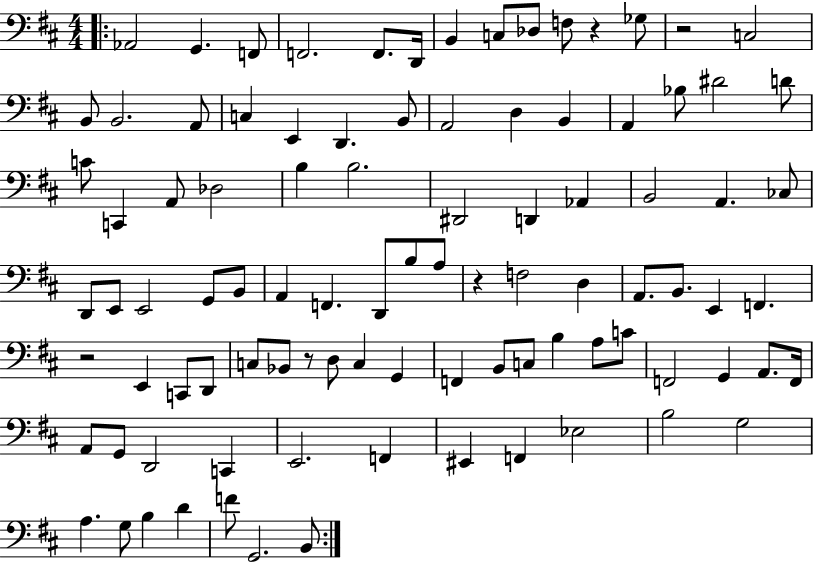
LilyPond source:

{
  \clef bass
  \numericTimeSignature
  \time 4/4
  \key d \major
  \repeat volta 2 { \bar ".|:" aes,2 g,4. f,8 | f,2. f,8. d,16 | b,4 c8 des8 f8 r4 ges8 | r2 c2 | \break b,8 b,2. a,8 | c4 e,4 d,4. b,8 | a,2 d4 b,4 | a,4 bes8 dis'2 d'8 | \break c'8 c,4 a,8 des2 | b4 b2. | dis,2 d,4 aes,4 | b,2 a,4. ces8 | \break d,8 e,8 e,2 g,8 b,8 | a,4 f,4. d,8 b8 a8 | r4 f2 d4 | a,8. b,8. e,4 f,4. | \break r2 e,4 c,8 d,8 | c8 bes,8 r8 d8 c4 g,4 | f,4 b,8 c8 b4 a8 c'8 | f,2 g,4 a,8. f,16 | \break a,8 g,8 d,2 c,4 | e,2. f,4 | eis,4 f,4 ees2 | b2 g2 | \break a4. g8 b4 d'4 | f'8 g,2. b,8 | }
}